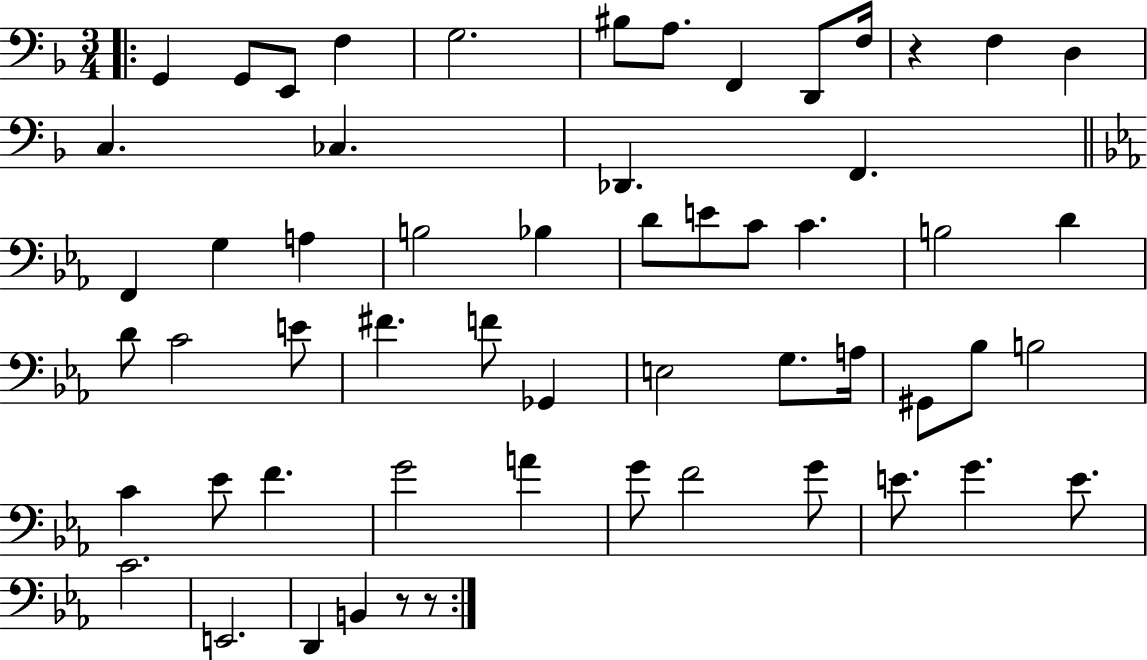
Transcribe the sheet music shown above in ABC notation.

X:1
T:
M:3/4
L:1/8
K:F clef=bass
|: G,,2 G,, E,, F,2 | G,6 | ^B, A,3/2 F,,2 D,, F,/2 | z2 F,2 D,2 |
C,3 _C,3 | _D,,3 F,,3 ||
K:Eb clef=bass
F,,2 G,2 =A,2 | =B,4 _B,2 | D =E C C3 | =B,4 D2 |
D C4 =E | ^F3 =F _G,,2 | =E,4 G,3/2 =A,/2 | ^G,, B, =B,4 |
C2 E F3 | G4 =A2 | G F4 G | =E3/2 G3 =E3/2 |
C6 | =E,,6 | D,,2 =B,,2 z z :|